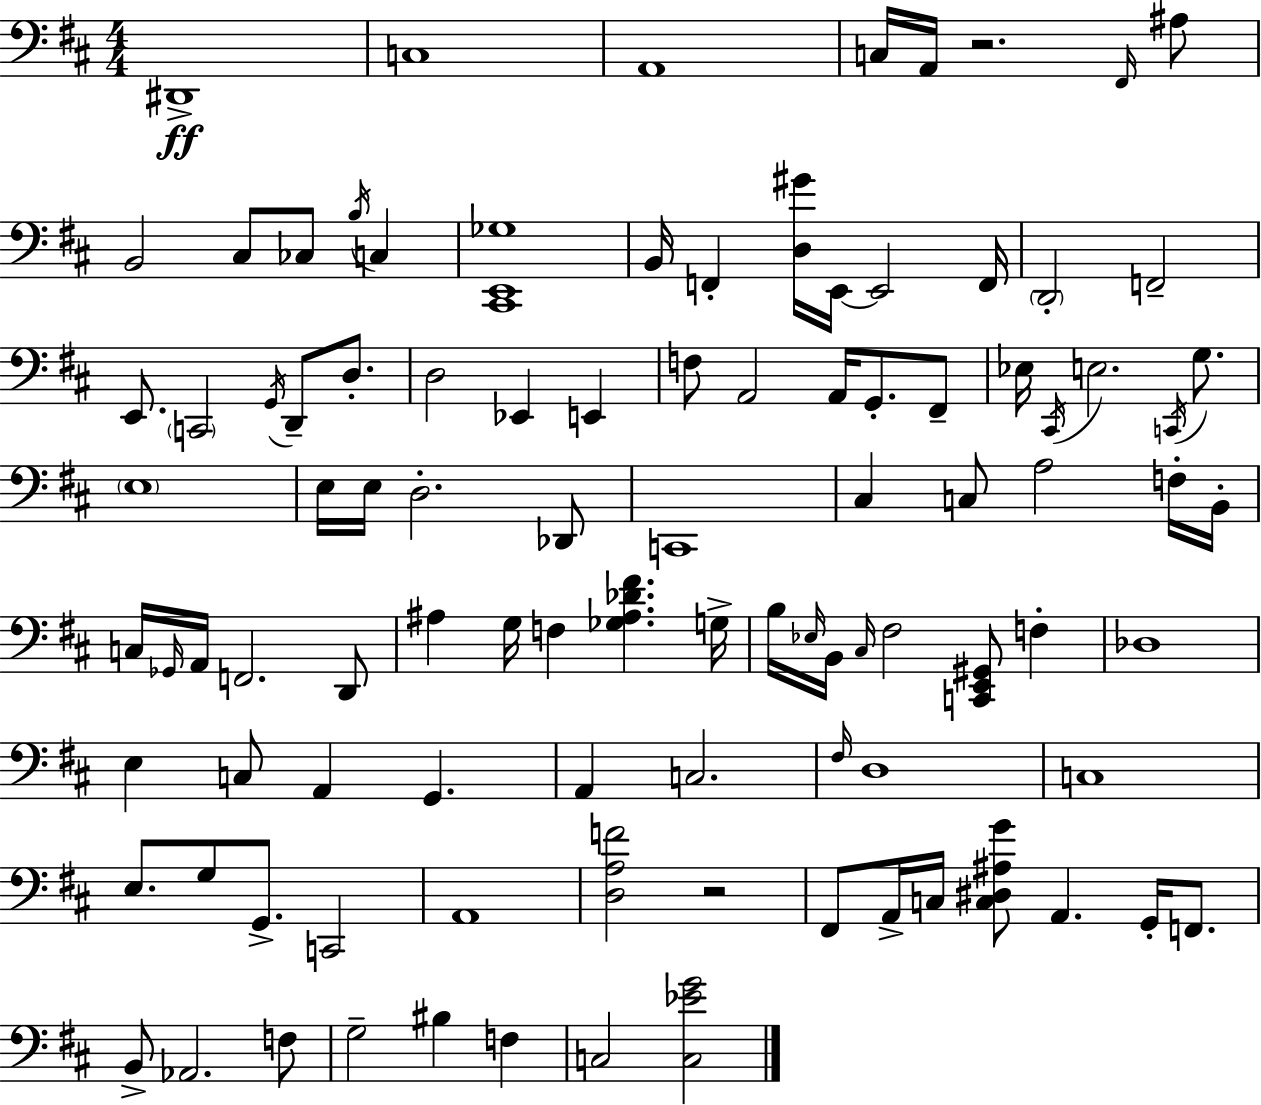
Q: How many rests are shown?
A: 2